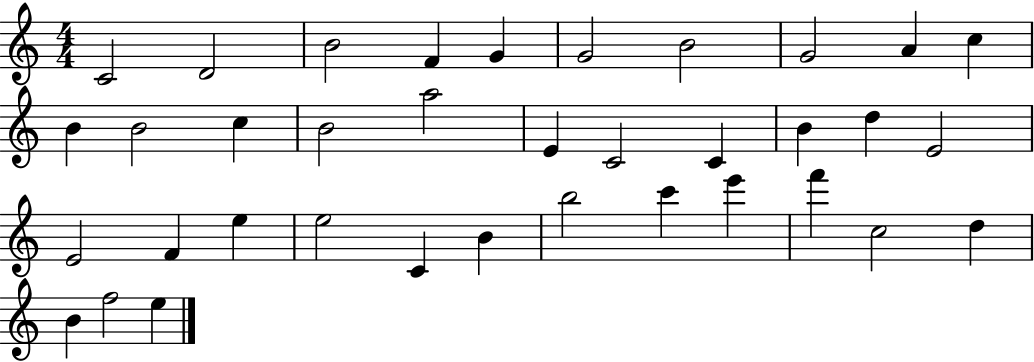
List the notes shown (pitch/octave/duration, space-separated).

C4/h D4/h B4/h F4/q G4/q G4/h B4/h G4/h A4/q C5/q B4/q B4/h C5/q B4/h A5/h E4/q C4/h C4/q B4/q D5/q E4/h E4/h F4/q E5/q E5/h C4/q B4/q B5/h C6/q E6/q F6/q C5/h D5/q B4/q F5/h E5/q